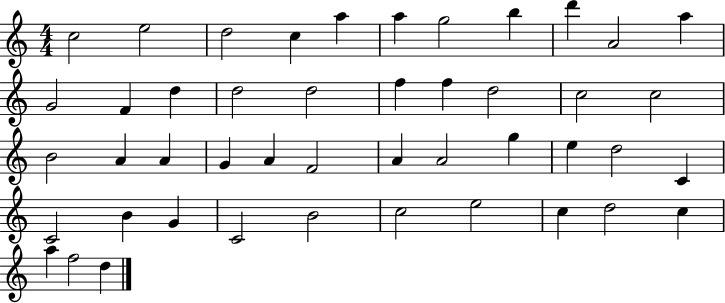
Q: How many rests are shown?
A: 0